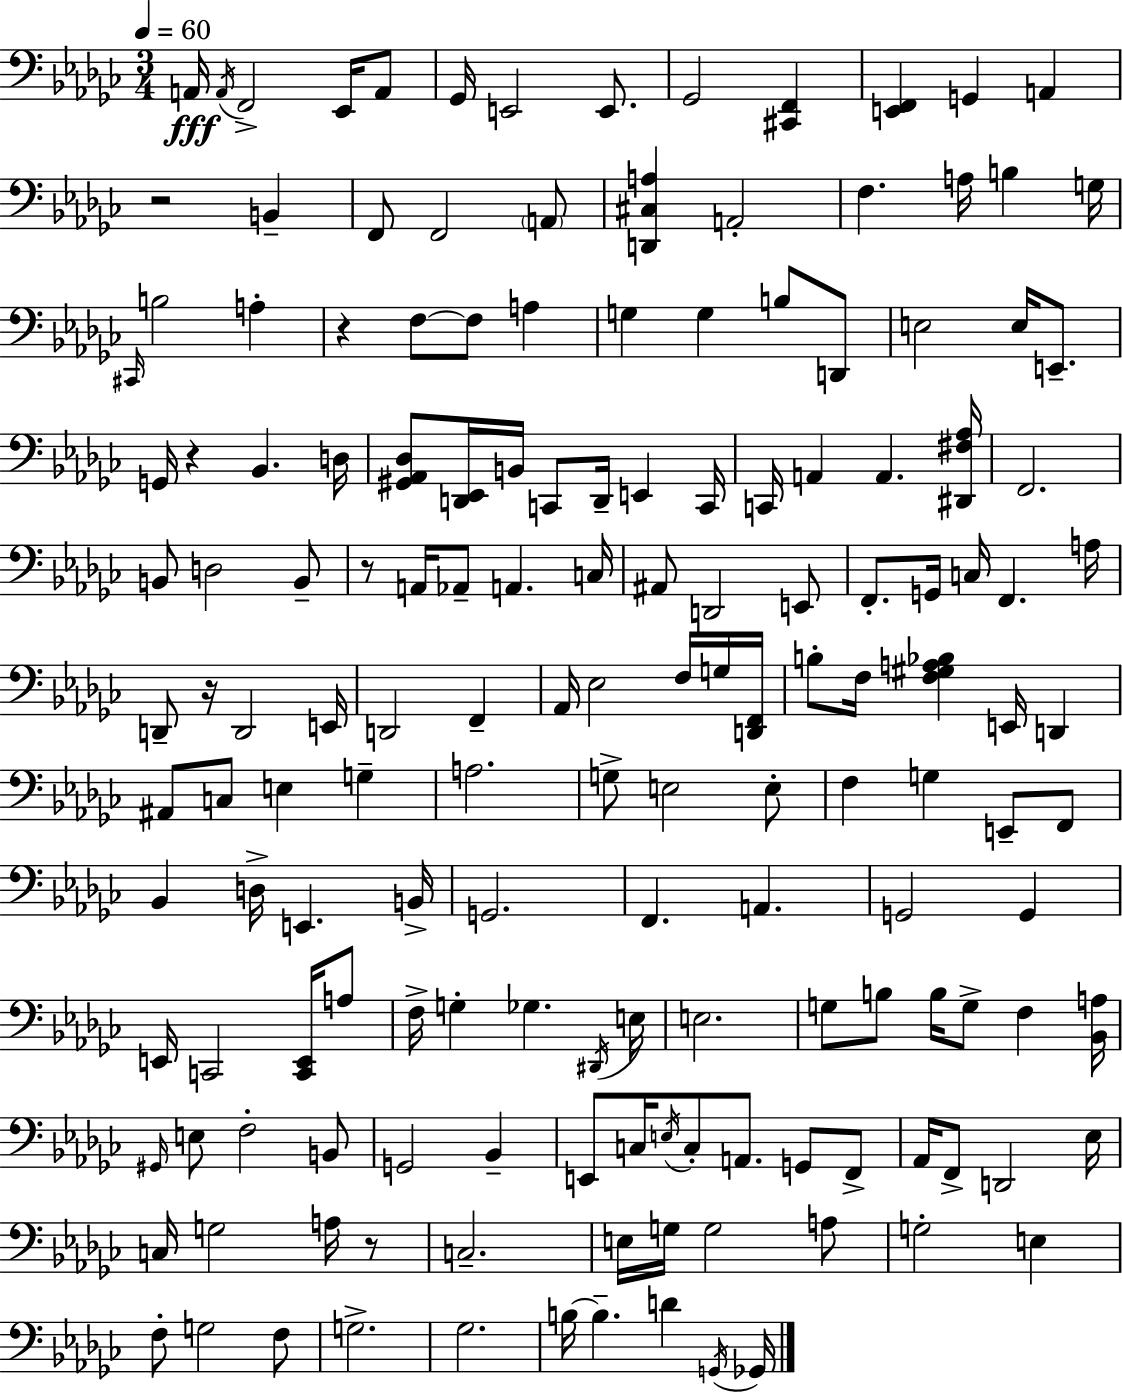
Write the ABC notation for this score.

X:1
T:
M:3/4
L:1/8
Q:1/4=60
K:Ebm clef=bass
!fff!=A,,/2 {/=A,,/2} !accent!F,,4 E,,/2 =A,, | G,,/2 =E,,4 =E,,3/2 | G,,4 [^C,,F,,]2 | [=E,,F,,]2 =G,,2 =A,,2 |
z4 !tenuto!=B,,2 | F,, F,,4 =A,, | [=D,,^C,=A,]2 .=A,,4 | F,3 =A,/2 =B,2 =G,/2 |
{^C,,/2} =B,4 .=A,2 | z2 F,- F, =A,2 | =G,2 =G,2 =B, =D,, | =E,4 =E,/2 !tenuto!=E,,3/2 |
=G,,/2 z2 B,,3 =D,/2 | [^G,,A,,D,] [=D,,E,,]/2 =B,,/2 =C,, !tenuto!=D,,/2 =E,,2 =C,,/2 | =C,,/2 =A,,2 =A,,3 [^D,,^F,_A,]/2 | F,,6 |
=B,, =D,4 !tenuto!=B,, | z =A,,/2 !tenuto!_A,, =A,,3 =C,/2 | ^A,, =D,,4 =E,, | .F,,3/2 =G,,/2 =C,/2 F,,3 =A,/2 |
!tenuto!=D,, z/2 =D,,4 =E,,/2 | =D,,4 !tenuto!F,,2 | A,,/2 E,4 F,/2 =G,/2 [=D,,F,,]/2 | .=B, F,/2 [F,^G,=A,_B,]2 =E,,/2 =D,,2 |
^A,, =C, =E,2 !tenuto!=G,2 | =A,6 | !accent!=G, =E,4 .=E, | F,2 =G,2 !tenuto!=E,, F,, |
B,,2 !accent!=D,/2 =E,,3 !accent!=B,,/2 | =G,,6 | F,,3 =A,,3 | =G,,4 =G,,2 |
=E,,/2 =C,,4 [=C,,=E,,]/2 =A, | !accent!F,/2 .=G,2 _G,3 {/^D,,/2} =E,/2 | =E,6 | =G, =B, =B,/2 !accent!=G, F,2 [_B,,=A,]/2 |
{^G,,/2} =E, .F,4 =B,, | =G,,4 !tenuto!B,,2 | =E,, =C,/2 {/=E,/2} .=C, =A,,3/2 =G,, !accent!F,, | A,,/2 !accent!F,, =D,,4 E,/2 |
=C,/2 =G,4 =A,/2 z | !tenuto!=C,6 | =E,/2 =G,/2 =G,4 =A, | .=G,4 =E,2 |
.F, =G,4 F, | !accent!=G,6 | G,6 | =B,/2- !tenuto!=B,3 =D2 {/=G,,/2} _G,,/2 |]